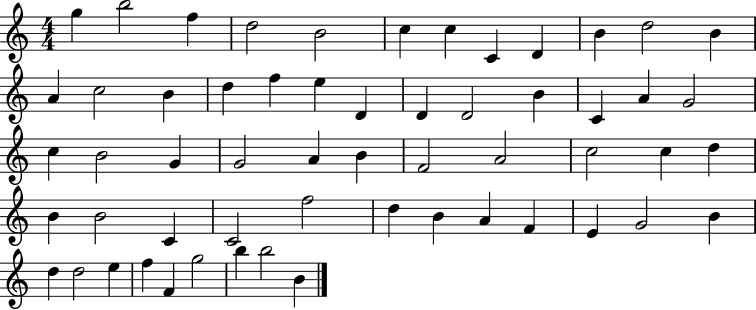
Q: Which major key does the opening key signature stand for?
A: C major